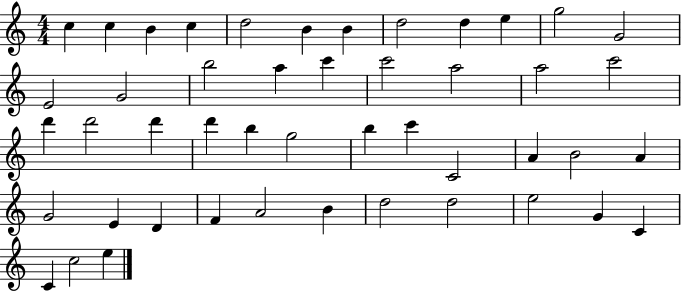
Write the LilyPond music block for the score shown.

{
  \clef treble
  \numericTimeSignature
  \time 4/4
  \key c \major
  c''4 c''4 b'4 c''4 | d''2 b'4 b'4 | d''2 d''4 e''4 | g''2 g'2 | \break e'2 g'2 | b''2 a''4 c'''4 | c'''2 a''2 | a''2 c'''2 | \break d'''4 d'''2 d'''4 | d'''4 b''4 g''2 | b''4 c'''4 c'2 | a'4 b'2 a'4 | \break g'2 e'4 d'4 | f'4 a'2 b'4 | d''2 d''2 | e''2 g'4 c'4 | \break c'4 c''2 e''4 | \bar "|."
}